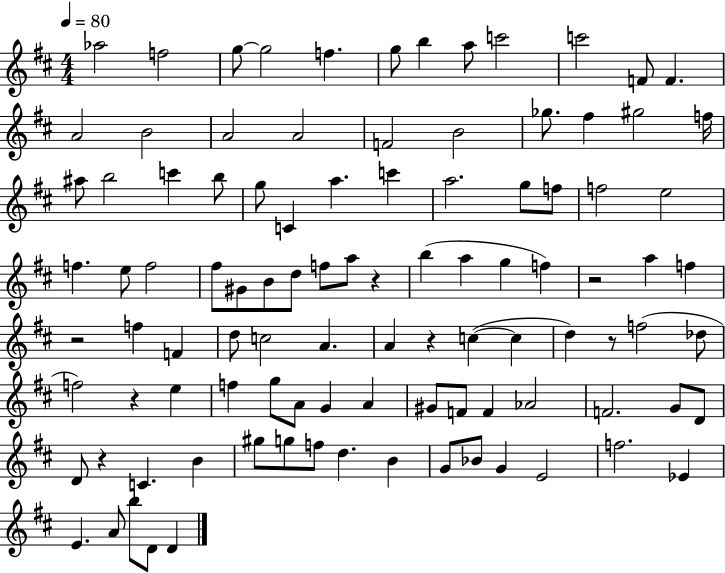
X:1
T:
M:4/4
L:1/8
Q:1/4=80
K:D
_a4 =f4 | g- g4 =f3 | g b2 a =c'4 | =c'4 =F =F3 |
A4 B4 | A4 A4 | =F4 B4 | _g3/2 f2 ^g4 =f/2 |
^a b4 =c'2 b | g =C2 a3 =c'2 | a6 g =f | =f4 e4 |
=f3 e =f4 | f ^G B d =f a z2 | (b2 a2 g2 =f2) | z4 a2 =f2 |
z4 =f2 =F2 | d =c4 A3 | A2 z2 (=c2- =c2 | d2) z (=f4 _d |
=f4) z2 e2 | =f2 g A G2 A2 | ^G =F =F2 _A4 | =F6 G D |
D z2 =C3 B2 | ^g =g =f d3 B2 | G _B G2 E4 | =f6 _E2 |
E3 A b D D2 |]